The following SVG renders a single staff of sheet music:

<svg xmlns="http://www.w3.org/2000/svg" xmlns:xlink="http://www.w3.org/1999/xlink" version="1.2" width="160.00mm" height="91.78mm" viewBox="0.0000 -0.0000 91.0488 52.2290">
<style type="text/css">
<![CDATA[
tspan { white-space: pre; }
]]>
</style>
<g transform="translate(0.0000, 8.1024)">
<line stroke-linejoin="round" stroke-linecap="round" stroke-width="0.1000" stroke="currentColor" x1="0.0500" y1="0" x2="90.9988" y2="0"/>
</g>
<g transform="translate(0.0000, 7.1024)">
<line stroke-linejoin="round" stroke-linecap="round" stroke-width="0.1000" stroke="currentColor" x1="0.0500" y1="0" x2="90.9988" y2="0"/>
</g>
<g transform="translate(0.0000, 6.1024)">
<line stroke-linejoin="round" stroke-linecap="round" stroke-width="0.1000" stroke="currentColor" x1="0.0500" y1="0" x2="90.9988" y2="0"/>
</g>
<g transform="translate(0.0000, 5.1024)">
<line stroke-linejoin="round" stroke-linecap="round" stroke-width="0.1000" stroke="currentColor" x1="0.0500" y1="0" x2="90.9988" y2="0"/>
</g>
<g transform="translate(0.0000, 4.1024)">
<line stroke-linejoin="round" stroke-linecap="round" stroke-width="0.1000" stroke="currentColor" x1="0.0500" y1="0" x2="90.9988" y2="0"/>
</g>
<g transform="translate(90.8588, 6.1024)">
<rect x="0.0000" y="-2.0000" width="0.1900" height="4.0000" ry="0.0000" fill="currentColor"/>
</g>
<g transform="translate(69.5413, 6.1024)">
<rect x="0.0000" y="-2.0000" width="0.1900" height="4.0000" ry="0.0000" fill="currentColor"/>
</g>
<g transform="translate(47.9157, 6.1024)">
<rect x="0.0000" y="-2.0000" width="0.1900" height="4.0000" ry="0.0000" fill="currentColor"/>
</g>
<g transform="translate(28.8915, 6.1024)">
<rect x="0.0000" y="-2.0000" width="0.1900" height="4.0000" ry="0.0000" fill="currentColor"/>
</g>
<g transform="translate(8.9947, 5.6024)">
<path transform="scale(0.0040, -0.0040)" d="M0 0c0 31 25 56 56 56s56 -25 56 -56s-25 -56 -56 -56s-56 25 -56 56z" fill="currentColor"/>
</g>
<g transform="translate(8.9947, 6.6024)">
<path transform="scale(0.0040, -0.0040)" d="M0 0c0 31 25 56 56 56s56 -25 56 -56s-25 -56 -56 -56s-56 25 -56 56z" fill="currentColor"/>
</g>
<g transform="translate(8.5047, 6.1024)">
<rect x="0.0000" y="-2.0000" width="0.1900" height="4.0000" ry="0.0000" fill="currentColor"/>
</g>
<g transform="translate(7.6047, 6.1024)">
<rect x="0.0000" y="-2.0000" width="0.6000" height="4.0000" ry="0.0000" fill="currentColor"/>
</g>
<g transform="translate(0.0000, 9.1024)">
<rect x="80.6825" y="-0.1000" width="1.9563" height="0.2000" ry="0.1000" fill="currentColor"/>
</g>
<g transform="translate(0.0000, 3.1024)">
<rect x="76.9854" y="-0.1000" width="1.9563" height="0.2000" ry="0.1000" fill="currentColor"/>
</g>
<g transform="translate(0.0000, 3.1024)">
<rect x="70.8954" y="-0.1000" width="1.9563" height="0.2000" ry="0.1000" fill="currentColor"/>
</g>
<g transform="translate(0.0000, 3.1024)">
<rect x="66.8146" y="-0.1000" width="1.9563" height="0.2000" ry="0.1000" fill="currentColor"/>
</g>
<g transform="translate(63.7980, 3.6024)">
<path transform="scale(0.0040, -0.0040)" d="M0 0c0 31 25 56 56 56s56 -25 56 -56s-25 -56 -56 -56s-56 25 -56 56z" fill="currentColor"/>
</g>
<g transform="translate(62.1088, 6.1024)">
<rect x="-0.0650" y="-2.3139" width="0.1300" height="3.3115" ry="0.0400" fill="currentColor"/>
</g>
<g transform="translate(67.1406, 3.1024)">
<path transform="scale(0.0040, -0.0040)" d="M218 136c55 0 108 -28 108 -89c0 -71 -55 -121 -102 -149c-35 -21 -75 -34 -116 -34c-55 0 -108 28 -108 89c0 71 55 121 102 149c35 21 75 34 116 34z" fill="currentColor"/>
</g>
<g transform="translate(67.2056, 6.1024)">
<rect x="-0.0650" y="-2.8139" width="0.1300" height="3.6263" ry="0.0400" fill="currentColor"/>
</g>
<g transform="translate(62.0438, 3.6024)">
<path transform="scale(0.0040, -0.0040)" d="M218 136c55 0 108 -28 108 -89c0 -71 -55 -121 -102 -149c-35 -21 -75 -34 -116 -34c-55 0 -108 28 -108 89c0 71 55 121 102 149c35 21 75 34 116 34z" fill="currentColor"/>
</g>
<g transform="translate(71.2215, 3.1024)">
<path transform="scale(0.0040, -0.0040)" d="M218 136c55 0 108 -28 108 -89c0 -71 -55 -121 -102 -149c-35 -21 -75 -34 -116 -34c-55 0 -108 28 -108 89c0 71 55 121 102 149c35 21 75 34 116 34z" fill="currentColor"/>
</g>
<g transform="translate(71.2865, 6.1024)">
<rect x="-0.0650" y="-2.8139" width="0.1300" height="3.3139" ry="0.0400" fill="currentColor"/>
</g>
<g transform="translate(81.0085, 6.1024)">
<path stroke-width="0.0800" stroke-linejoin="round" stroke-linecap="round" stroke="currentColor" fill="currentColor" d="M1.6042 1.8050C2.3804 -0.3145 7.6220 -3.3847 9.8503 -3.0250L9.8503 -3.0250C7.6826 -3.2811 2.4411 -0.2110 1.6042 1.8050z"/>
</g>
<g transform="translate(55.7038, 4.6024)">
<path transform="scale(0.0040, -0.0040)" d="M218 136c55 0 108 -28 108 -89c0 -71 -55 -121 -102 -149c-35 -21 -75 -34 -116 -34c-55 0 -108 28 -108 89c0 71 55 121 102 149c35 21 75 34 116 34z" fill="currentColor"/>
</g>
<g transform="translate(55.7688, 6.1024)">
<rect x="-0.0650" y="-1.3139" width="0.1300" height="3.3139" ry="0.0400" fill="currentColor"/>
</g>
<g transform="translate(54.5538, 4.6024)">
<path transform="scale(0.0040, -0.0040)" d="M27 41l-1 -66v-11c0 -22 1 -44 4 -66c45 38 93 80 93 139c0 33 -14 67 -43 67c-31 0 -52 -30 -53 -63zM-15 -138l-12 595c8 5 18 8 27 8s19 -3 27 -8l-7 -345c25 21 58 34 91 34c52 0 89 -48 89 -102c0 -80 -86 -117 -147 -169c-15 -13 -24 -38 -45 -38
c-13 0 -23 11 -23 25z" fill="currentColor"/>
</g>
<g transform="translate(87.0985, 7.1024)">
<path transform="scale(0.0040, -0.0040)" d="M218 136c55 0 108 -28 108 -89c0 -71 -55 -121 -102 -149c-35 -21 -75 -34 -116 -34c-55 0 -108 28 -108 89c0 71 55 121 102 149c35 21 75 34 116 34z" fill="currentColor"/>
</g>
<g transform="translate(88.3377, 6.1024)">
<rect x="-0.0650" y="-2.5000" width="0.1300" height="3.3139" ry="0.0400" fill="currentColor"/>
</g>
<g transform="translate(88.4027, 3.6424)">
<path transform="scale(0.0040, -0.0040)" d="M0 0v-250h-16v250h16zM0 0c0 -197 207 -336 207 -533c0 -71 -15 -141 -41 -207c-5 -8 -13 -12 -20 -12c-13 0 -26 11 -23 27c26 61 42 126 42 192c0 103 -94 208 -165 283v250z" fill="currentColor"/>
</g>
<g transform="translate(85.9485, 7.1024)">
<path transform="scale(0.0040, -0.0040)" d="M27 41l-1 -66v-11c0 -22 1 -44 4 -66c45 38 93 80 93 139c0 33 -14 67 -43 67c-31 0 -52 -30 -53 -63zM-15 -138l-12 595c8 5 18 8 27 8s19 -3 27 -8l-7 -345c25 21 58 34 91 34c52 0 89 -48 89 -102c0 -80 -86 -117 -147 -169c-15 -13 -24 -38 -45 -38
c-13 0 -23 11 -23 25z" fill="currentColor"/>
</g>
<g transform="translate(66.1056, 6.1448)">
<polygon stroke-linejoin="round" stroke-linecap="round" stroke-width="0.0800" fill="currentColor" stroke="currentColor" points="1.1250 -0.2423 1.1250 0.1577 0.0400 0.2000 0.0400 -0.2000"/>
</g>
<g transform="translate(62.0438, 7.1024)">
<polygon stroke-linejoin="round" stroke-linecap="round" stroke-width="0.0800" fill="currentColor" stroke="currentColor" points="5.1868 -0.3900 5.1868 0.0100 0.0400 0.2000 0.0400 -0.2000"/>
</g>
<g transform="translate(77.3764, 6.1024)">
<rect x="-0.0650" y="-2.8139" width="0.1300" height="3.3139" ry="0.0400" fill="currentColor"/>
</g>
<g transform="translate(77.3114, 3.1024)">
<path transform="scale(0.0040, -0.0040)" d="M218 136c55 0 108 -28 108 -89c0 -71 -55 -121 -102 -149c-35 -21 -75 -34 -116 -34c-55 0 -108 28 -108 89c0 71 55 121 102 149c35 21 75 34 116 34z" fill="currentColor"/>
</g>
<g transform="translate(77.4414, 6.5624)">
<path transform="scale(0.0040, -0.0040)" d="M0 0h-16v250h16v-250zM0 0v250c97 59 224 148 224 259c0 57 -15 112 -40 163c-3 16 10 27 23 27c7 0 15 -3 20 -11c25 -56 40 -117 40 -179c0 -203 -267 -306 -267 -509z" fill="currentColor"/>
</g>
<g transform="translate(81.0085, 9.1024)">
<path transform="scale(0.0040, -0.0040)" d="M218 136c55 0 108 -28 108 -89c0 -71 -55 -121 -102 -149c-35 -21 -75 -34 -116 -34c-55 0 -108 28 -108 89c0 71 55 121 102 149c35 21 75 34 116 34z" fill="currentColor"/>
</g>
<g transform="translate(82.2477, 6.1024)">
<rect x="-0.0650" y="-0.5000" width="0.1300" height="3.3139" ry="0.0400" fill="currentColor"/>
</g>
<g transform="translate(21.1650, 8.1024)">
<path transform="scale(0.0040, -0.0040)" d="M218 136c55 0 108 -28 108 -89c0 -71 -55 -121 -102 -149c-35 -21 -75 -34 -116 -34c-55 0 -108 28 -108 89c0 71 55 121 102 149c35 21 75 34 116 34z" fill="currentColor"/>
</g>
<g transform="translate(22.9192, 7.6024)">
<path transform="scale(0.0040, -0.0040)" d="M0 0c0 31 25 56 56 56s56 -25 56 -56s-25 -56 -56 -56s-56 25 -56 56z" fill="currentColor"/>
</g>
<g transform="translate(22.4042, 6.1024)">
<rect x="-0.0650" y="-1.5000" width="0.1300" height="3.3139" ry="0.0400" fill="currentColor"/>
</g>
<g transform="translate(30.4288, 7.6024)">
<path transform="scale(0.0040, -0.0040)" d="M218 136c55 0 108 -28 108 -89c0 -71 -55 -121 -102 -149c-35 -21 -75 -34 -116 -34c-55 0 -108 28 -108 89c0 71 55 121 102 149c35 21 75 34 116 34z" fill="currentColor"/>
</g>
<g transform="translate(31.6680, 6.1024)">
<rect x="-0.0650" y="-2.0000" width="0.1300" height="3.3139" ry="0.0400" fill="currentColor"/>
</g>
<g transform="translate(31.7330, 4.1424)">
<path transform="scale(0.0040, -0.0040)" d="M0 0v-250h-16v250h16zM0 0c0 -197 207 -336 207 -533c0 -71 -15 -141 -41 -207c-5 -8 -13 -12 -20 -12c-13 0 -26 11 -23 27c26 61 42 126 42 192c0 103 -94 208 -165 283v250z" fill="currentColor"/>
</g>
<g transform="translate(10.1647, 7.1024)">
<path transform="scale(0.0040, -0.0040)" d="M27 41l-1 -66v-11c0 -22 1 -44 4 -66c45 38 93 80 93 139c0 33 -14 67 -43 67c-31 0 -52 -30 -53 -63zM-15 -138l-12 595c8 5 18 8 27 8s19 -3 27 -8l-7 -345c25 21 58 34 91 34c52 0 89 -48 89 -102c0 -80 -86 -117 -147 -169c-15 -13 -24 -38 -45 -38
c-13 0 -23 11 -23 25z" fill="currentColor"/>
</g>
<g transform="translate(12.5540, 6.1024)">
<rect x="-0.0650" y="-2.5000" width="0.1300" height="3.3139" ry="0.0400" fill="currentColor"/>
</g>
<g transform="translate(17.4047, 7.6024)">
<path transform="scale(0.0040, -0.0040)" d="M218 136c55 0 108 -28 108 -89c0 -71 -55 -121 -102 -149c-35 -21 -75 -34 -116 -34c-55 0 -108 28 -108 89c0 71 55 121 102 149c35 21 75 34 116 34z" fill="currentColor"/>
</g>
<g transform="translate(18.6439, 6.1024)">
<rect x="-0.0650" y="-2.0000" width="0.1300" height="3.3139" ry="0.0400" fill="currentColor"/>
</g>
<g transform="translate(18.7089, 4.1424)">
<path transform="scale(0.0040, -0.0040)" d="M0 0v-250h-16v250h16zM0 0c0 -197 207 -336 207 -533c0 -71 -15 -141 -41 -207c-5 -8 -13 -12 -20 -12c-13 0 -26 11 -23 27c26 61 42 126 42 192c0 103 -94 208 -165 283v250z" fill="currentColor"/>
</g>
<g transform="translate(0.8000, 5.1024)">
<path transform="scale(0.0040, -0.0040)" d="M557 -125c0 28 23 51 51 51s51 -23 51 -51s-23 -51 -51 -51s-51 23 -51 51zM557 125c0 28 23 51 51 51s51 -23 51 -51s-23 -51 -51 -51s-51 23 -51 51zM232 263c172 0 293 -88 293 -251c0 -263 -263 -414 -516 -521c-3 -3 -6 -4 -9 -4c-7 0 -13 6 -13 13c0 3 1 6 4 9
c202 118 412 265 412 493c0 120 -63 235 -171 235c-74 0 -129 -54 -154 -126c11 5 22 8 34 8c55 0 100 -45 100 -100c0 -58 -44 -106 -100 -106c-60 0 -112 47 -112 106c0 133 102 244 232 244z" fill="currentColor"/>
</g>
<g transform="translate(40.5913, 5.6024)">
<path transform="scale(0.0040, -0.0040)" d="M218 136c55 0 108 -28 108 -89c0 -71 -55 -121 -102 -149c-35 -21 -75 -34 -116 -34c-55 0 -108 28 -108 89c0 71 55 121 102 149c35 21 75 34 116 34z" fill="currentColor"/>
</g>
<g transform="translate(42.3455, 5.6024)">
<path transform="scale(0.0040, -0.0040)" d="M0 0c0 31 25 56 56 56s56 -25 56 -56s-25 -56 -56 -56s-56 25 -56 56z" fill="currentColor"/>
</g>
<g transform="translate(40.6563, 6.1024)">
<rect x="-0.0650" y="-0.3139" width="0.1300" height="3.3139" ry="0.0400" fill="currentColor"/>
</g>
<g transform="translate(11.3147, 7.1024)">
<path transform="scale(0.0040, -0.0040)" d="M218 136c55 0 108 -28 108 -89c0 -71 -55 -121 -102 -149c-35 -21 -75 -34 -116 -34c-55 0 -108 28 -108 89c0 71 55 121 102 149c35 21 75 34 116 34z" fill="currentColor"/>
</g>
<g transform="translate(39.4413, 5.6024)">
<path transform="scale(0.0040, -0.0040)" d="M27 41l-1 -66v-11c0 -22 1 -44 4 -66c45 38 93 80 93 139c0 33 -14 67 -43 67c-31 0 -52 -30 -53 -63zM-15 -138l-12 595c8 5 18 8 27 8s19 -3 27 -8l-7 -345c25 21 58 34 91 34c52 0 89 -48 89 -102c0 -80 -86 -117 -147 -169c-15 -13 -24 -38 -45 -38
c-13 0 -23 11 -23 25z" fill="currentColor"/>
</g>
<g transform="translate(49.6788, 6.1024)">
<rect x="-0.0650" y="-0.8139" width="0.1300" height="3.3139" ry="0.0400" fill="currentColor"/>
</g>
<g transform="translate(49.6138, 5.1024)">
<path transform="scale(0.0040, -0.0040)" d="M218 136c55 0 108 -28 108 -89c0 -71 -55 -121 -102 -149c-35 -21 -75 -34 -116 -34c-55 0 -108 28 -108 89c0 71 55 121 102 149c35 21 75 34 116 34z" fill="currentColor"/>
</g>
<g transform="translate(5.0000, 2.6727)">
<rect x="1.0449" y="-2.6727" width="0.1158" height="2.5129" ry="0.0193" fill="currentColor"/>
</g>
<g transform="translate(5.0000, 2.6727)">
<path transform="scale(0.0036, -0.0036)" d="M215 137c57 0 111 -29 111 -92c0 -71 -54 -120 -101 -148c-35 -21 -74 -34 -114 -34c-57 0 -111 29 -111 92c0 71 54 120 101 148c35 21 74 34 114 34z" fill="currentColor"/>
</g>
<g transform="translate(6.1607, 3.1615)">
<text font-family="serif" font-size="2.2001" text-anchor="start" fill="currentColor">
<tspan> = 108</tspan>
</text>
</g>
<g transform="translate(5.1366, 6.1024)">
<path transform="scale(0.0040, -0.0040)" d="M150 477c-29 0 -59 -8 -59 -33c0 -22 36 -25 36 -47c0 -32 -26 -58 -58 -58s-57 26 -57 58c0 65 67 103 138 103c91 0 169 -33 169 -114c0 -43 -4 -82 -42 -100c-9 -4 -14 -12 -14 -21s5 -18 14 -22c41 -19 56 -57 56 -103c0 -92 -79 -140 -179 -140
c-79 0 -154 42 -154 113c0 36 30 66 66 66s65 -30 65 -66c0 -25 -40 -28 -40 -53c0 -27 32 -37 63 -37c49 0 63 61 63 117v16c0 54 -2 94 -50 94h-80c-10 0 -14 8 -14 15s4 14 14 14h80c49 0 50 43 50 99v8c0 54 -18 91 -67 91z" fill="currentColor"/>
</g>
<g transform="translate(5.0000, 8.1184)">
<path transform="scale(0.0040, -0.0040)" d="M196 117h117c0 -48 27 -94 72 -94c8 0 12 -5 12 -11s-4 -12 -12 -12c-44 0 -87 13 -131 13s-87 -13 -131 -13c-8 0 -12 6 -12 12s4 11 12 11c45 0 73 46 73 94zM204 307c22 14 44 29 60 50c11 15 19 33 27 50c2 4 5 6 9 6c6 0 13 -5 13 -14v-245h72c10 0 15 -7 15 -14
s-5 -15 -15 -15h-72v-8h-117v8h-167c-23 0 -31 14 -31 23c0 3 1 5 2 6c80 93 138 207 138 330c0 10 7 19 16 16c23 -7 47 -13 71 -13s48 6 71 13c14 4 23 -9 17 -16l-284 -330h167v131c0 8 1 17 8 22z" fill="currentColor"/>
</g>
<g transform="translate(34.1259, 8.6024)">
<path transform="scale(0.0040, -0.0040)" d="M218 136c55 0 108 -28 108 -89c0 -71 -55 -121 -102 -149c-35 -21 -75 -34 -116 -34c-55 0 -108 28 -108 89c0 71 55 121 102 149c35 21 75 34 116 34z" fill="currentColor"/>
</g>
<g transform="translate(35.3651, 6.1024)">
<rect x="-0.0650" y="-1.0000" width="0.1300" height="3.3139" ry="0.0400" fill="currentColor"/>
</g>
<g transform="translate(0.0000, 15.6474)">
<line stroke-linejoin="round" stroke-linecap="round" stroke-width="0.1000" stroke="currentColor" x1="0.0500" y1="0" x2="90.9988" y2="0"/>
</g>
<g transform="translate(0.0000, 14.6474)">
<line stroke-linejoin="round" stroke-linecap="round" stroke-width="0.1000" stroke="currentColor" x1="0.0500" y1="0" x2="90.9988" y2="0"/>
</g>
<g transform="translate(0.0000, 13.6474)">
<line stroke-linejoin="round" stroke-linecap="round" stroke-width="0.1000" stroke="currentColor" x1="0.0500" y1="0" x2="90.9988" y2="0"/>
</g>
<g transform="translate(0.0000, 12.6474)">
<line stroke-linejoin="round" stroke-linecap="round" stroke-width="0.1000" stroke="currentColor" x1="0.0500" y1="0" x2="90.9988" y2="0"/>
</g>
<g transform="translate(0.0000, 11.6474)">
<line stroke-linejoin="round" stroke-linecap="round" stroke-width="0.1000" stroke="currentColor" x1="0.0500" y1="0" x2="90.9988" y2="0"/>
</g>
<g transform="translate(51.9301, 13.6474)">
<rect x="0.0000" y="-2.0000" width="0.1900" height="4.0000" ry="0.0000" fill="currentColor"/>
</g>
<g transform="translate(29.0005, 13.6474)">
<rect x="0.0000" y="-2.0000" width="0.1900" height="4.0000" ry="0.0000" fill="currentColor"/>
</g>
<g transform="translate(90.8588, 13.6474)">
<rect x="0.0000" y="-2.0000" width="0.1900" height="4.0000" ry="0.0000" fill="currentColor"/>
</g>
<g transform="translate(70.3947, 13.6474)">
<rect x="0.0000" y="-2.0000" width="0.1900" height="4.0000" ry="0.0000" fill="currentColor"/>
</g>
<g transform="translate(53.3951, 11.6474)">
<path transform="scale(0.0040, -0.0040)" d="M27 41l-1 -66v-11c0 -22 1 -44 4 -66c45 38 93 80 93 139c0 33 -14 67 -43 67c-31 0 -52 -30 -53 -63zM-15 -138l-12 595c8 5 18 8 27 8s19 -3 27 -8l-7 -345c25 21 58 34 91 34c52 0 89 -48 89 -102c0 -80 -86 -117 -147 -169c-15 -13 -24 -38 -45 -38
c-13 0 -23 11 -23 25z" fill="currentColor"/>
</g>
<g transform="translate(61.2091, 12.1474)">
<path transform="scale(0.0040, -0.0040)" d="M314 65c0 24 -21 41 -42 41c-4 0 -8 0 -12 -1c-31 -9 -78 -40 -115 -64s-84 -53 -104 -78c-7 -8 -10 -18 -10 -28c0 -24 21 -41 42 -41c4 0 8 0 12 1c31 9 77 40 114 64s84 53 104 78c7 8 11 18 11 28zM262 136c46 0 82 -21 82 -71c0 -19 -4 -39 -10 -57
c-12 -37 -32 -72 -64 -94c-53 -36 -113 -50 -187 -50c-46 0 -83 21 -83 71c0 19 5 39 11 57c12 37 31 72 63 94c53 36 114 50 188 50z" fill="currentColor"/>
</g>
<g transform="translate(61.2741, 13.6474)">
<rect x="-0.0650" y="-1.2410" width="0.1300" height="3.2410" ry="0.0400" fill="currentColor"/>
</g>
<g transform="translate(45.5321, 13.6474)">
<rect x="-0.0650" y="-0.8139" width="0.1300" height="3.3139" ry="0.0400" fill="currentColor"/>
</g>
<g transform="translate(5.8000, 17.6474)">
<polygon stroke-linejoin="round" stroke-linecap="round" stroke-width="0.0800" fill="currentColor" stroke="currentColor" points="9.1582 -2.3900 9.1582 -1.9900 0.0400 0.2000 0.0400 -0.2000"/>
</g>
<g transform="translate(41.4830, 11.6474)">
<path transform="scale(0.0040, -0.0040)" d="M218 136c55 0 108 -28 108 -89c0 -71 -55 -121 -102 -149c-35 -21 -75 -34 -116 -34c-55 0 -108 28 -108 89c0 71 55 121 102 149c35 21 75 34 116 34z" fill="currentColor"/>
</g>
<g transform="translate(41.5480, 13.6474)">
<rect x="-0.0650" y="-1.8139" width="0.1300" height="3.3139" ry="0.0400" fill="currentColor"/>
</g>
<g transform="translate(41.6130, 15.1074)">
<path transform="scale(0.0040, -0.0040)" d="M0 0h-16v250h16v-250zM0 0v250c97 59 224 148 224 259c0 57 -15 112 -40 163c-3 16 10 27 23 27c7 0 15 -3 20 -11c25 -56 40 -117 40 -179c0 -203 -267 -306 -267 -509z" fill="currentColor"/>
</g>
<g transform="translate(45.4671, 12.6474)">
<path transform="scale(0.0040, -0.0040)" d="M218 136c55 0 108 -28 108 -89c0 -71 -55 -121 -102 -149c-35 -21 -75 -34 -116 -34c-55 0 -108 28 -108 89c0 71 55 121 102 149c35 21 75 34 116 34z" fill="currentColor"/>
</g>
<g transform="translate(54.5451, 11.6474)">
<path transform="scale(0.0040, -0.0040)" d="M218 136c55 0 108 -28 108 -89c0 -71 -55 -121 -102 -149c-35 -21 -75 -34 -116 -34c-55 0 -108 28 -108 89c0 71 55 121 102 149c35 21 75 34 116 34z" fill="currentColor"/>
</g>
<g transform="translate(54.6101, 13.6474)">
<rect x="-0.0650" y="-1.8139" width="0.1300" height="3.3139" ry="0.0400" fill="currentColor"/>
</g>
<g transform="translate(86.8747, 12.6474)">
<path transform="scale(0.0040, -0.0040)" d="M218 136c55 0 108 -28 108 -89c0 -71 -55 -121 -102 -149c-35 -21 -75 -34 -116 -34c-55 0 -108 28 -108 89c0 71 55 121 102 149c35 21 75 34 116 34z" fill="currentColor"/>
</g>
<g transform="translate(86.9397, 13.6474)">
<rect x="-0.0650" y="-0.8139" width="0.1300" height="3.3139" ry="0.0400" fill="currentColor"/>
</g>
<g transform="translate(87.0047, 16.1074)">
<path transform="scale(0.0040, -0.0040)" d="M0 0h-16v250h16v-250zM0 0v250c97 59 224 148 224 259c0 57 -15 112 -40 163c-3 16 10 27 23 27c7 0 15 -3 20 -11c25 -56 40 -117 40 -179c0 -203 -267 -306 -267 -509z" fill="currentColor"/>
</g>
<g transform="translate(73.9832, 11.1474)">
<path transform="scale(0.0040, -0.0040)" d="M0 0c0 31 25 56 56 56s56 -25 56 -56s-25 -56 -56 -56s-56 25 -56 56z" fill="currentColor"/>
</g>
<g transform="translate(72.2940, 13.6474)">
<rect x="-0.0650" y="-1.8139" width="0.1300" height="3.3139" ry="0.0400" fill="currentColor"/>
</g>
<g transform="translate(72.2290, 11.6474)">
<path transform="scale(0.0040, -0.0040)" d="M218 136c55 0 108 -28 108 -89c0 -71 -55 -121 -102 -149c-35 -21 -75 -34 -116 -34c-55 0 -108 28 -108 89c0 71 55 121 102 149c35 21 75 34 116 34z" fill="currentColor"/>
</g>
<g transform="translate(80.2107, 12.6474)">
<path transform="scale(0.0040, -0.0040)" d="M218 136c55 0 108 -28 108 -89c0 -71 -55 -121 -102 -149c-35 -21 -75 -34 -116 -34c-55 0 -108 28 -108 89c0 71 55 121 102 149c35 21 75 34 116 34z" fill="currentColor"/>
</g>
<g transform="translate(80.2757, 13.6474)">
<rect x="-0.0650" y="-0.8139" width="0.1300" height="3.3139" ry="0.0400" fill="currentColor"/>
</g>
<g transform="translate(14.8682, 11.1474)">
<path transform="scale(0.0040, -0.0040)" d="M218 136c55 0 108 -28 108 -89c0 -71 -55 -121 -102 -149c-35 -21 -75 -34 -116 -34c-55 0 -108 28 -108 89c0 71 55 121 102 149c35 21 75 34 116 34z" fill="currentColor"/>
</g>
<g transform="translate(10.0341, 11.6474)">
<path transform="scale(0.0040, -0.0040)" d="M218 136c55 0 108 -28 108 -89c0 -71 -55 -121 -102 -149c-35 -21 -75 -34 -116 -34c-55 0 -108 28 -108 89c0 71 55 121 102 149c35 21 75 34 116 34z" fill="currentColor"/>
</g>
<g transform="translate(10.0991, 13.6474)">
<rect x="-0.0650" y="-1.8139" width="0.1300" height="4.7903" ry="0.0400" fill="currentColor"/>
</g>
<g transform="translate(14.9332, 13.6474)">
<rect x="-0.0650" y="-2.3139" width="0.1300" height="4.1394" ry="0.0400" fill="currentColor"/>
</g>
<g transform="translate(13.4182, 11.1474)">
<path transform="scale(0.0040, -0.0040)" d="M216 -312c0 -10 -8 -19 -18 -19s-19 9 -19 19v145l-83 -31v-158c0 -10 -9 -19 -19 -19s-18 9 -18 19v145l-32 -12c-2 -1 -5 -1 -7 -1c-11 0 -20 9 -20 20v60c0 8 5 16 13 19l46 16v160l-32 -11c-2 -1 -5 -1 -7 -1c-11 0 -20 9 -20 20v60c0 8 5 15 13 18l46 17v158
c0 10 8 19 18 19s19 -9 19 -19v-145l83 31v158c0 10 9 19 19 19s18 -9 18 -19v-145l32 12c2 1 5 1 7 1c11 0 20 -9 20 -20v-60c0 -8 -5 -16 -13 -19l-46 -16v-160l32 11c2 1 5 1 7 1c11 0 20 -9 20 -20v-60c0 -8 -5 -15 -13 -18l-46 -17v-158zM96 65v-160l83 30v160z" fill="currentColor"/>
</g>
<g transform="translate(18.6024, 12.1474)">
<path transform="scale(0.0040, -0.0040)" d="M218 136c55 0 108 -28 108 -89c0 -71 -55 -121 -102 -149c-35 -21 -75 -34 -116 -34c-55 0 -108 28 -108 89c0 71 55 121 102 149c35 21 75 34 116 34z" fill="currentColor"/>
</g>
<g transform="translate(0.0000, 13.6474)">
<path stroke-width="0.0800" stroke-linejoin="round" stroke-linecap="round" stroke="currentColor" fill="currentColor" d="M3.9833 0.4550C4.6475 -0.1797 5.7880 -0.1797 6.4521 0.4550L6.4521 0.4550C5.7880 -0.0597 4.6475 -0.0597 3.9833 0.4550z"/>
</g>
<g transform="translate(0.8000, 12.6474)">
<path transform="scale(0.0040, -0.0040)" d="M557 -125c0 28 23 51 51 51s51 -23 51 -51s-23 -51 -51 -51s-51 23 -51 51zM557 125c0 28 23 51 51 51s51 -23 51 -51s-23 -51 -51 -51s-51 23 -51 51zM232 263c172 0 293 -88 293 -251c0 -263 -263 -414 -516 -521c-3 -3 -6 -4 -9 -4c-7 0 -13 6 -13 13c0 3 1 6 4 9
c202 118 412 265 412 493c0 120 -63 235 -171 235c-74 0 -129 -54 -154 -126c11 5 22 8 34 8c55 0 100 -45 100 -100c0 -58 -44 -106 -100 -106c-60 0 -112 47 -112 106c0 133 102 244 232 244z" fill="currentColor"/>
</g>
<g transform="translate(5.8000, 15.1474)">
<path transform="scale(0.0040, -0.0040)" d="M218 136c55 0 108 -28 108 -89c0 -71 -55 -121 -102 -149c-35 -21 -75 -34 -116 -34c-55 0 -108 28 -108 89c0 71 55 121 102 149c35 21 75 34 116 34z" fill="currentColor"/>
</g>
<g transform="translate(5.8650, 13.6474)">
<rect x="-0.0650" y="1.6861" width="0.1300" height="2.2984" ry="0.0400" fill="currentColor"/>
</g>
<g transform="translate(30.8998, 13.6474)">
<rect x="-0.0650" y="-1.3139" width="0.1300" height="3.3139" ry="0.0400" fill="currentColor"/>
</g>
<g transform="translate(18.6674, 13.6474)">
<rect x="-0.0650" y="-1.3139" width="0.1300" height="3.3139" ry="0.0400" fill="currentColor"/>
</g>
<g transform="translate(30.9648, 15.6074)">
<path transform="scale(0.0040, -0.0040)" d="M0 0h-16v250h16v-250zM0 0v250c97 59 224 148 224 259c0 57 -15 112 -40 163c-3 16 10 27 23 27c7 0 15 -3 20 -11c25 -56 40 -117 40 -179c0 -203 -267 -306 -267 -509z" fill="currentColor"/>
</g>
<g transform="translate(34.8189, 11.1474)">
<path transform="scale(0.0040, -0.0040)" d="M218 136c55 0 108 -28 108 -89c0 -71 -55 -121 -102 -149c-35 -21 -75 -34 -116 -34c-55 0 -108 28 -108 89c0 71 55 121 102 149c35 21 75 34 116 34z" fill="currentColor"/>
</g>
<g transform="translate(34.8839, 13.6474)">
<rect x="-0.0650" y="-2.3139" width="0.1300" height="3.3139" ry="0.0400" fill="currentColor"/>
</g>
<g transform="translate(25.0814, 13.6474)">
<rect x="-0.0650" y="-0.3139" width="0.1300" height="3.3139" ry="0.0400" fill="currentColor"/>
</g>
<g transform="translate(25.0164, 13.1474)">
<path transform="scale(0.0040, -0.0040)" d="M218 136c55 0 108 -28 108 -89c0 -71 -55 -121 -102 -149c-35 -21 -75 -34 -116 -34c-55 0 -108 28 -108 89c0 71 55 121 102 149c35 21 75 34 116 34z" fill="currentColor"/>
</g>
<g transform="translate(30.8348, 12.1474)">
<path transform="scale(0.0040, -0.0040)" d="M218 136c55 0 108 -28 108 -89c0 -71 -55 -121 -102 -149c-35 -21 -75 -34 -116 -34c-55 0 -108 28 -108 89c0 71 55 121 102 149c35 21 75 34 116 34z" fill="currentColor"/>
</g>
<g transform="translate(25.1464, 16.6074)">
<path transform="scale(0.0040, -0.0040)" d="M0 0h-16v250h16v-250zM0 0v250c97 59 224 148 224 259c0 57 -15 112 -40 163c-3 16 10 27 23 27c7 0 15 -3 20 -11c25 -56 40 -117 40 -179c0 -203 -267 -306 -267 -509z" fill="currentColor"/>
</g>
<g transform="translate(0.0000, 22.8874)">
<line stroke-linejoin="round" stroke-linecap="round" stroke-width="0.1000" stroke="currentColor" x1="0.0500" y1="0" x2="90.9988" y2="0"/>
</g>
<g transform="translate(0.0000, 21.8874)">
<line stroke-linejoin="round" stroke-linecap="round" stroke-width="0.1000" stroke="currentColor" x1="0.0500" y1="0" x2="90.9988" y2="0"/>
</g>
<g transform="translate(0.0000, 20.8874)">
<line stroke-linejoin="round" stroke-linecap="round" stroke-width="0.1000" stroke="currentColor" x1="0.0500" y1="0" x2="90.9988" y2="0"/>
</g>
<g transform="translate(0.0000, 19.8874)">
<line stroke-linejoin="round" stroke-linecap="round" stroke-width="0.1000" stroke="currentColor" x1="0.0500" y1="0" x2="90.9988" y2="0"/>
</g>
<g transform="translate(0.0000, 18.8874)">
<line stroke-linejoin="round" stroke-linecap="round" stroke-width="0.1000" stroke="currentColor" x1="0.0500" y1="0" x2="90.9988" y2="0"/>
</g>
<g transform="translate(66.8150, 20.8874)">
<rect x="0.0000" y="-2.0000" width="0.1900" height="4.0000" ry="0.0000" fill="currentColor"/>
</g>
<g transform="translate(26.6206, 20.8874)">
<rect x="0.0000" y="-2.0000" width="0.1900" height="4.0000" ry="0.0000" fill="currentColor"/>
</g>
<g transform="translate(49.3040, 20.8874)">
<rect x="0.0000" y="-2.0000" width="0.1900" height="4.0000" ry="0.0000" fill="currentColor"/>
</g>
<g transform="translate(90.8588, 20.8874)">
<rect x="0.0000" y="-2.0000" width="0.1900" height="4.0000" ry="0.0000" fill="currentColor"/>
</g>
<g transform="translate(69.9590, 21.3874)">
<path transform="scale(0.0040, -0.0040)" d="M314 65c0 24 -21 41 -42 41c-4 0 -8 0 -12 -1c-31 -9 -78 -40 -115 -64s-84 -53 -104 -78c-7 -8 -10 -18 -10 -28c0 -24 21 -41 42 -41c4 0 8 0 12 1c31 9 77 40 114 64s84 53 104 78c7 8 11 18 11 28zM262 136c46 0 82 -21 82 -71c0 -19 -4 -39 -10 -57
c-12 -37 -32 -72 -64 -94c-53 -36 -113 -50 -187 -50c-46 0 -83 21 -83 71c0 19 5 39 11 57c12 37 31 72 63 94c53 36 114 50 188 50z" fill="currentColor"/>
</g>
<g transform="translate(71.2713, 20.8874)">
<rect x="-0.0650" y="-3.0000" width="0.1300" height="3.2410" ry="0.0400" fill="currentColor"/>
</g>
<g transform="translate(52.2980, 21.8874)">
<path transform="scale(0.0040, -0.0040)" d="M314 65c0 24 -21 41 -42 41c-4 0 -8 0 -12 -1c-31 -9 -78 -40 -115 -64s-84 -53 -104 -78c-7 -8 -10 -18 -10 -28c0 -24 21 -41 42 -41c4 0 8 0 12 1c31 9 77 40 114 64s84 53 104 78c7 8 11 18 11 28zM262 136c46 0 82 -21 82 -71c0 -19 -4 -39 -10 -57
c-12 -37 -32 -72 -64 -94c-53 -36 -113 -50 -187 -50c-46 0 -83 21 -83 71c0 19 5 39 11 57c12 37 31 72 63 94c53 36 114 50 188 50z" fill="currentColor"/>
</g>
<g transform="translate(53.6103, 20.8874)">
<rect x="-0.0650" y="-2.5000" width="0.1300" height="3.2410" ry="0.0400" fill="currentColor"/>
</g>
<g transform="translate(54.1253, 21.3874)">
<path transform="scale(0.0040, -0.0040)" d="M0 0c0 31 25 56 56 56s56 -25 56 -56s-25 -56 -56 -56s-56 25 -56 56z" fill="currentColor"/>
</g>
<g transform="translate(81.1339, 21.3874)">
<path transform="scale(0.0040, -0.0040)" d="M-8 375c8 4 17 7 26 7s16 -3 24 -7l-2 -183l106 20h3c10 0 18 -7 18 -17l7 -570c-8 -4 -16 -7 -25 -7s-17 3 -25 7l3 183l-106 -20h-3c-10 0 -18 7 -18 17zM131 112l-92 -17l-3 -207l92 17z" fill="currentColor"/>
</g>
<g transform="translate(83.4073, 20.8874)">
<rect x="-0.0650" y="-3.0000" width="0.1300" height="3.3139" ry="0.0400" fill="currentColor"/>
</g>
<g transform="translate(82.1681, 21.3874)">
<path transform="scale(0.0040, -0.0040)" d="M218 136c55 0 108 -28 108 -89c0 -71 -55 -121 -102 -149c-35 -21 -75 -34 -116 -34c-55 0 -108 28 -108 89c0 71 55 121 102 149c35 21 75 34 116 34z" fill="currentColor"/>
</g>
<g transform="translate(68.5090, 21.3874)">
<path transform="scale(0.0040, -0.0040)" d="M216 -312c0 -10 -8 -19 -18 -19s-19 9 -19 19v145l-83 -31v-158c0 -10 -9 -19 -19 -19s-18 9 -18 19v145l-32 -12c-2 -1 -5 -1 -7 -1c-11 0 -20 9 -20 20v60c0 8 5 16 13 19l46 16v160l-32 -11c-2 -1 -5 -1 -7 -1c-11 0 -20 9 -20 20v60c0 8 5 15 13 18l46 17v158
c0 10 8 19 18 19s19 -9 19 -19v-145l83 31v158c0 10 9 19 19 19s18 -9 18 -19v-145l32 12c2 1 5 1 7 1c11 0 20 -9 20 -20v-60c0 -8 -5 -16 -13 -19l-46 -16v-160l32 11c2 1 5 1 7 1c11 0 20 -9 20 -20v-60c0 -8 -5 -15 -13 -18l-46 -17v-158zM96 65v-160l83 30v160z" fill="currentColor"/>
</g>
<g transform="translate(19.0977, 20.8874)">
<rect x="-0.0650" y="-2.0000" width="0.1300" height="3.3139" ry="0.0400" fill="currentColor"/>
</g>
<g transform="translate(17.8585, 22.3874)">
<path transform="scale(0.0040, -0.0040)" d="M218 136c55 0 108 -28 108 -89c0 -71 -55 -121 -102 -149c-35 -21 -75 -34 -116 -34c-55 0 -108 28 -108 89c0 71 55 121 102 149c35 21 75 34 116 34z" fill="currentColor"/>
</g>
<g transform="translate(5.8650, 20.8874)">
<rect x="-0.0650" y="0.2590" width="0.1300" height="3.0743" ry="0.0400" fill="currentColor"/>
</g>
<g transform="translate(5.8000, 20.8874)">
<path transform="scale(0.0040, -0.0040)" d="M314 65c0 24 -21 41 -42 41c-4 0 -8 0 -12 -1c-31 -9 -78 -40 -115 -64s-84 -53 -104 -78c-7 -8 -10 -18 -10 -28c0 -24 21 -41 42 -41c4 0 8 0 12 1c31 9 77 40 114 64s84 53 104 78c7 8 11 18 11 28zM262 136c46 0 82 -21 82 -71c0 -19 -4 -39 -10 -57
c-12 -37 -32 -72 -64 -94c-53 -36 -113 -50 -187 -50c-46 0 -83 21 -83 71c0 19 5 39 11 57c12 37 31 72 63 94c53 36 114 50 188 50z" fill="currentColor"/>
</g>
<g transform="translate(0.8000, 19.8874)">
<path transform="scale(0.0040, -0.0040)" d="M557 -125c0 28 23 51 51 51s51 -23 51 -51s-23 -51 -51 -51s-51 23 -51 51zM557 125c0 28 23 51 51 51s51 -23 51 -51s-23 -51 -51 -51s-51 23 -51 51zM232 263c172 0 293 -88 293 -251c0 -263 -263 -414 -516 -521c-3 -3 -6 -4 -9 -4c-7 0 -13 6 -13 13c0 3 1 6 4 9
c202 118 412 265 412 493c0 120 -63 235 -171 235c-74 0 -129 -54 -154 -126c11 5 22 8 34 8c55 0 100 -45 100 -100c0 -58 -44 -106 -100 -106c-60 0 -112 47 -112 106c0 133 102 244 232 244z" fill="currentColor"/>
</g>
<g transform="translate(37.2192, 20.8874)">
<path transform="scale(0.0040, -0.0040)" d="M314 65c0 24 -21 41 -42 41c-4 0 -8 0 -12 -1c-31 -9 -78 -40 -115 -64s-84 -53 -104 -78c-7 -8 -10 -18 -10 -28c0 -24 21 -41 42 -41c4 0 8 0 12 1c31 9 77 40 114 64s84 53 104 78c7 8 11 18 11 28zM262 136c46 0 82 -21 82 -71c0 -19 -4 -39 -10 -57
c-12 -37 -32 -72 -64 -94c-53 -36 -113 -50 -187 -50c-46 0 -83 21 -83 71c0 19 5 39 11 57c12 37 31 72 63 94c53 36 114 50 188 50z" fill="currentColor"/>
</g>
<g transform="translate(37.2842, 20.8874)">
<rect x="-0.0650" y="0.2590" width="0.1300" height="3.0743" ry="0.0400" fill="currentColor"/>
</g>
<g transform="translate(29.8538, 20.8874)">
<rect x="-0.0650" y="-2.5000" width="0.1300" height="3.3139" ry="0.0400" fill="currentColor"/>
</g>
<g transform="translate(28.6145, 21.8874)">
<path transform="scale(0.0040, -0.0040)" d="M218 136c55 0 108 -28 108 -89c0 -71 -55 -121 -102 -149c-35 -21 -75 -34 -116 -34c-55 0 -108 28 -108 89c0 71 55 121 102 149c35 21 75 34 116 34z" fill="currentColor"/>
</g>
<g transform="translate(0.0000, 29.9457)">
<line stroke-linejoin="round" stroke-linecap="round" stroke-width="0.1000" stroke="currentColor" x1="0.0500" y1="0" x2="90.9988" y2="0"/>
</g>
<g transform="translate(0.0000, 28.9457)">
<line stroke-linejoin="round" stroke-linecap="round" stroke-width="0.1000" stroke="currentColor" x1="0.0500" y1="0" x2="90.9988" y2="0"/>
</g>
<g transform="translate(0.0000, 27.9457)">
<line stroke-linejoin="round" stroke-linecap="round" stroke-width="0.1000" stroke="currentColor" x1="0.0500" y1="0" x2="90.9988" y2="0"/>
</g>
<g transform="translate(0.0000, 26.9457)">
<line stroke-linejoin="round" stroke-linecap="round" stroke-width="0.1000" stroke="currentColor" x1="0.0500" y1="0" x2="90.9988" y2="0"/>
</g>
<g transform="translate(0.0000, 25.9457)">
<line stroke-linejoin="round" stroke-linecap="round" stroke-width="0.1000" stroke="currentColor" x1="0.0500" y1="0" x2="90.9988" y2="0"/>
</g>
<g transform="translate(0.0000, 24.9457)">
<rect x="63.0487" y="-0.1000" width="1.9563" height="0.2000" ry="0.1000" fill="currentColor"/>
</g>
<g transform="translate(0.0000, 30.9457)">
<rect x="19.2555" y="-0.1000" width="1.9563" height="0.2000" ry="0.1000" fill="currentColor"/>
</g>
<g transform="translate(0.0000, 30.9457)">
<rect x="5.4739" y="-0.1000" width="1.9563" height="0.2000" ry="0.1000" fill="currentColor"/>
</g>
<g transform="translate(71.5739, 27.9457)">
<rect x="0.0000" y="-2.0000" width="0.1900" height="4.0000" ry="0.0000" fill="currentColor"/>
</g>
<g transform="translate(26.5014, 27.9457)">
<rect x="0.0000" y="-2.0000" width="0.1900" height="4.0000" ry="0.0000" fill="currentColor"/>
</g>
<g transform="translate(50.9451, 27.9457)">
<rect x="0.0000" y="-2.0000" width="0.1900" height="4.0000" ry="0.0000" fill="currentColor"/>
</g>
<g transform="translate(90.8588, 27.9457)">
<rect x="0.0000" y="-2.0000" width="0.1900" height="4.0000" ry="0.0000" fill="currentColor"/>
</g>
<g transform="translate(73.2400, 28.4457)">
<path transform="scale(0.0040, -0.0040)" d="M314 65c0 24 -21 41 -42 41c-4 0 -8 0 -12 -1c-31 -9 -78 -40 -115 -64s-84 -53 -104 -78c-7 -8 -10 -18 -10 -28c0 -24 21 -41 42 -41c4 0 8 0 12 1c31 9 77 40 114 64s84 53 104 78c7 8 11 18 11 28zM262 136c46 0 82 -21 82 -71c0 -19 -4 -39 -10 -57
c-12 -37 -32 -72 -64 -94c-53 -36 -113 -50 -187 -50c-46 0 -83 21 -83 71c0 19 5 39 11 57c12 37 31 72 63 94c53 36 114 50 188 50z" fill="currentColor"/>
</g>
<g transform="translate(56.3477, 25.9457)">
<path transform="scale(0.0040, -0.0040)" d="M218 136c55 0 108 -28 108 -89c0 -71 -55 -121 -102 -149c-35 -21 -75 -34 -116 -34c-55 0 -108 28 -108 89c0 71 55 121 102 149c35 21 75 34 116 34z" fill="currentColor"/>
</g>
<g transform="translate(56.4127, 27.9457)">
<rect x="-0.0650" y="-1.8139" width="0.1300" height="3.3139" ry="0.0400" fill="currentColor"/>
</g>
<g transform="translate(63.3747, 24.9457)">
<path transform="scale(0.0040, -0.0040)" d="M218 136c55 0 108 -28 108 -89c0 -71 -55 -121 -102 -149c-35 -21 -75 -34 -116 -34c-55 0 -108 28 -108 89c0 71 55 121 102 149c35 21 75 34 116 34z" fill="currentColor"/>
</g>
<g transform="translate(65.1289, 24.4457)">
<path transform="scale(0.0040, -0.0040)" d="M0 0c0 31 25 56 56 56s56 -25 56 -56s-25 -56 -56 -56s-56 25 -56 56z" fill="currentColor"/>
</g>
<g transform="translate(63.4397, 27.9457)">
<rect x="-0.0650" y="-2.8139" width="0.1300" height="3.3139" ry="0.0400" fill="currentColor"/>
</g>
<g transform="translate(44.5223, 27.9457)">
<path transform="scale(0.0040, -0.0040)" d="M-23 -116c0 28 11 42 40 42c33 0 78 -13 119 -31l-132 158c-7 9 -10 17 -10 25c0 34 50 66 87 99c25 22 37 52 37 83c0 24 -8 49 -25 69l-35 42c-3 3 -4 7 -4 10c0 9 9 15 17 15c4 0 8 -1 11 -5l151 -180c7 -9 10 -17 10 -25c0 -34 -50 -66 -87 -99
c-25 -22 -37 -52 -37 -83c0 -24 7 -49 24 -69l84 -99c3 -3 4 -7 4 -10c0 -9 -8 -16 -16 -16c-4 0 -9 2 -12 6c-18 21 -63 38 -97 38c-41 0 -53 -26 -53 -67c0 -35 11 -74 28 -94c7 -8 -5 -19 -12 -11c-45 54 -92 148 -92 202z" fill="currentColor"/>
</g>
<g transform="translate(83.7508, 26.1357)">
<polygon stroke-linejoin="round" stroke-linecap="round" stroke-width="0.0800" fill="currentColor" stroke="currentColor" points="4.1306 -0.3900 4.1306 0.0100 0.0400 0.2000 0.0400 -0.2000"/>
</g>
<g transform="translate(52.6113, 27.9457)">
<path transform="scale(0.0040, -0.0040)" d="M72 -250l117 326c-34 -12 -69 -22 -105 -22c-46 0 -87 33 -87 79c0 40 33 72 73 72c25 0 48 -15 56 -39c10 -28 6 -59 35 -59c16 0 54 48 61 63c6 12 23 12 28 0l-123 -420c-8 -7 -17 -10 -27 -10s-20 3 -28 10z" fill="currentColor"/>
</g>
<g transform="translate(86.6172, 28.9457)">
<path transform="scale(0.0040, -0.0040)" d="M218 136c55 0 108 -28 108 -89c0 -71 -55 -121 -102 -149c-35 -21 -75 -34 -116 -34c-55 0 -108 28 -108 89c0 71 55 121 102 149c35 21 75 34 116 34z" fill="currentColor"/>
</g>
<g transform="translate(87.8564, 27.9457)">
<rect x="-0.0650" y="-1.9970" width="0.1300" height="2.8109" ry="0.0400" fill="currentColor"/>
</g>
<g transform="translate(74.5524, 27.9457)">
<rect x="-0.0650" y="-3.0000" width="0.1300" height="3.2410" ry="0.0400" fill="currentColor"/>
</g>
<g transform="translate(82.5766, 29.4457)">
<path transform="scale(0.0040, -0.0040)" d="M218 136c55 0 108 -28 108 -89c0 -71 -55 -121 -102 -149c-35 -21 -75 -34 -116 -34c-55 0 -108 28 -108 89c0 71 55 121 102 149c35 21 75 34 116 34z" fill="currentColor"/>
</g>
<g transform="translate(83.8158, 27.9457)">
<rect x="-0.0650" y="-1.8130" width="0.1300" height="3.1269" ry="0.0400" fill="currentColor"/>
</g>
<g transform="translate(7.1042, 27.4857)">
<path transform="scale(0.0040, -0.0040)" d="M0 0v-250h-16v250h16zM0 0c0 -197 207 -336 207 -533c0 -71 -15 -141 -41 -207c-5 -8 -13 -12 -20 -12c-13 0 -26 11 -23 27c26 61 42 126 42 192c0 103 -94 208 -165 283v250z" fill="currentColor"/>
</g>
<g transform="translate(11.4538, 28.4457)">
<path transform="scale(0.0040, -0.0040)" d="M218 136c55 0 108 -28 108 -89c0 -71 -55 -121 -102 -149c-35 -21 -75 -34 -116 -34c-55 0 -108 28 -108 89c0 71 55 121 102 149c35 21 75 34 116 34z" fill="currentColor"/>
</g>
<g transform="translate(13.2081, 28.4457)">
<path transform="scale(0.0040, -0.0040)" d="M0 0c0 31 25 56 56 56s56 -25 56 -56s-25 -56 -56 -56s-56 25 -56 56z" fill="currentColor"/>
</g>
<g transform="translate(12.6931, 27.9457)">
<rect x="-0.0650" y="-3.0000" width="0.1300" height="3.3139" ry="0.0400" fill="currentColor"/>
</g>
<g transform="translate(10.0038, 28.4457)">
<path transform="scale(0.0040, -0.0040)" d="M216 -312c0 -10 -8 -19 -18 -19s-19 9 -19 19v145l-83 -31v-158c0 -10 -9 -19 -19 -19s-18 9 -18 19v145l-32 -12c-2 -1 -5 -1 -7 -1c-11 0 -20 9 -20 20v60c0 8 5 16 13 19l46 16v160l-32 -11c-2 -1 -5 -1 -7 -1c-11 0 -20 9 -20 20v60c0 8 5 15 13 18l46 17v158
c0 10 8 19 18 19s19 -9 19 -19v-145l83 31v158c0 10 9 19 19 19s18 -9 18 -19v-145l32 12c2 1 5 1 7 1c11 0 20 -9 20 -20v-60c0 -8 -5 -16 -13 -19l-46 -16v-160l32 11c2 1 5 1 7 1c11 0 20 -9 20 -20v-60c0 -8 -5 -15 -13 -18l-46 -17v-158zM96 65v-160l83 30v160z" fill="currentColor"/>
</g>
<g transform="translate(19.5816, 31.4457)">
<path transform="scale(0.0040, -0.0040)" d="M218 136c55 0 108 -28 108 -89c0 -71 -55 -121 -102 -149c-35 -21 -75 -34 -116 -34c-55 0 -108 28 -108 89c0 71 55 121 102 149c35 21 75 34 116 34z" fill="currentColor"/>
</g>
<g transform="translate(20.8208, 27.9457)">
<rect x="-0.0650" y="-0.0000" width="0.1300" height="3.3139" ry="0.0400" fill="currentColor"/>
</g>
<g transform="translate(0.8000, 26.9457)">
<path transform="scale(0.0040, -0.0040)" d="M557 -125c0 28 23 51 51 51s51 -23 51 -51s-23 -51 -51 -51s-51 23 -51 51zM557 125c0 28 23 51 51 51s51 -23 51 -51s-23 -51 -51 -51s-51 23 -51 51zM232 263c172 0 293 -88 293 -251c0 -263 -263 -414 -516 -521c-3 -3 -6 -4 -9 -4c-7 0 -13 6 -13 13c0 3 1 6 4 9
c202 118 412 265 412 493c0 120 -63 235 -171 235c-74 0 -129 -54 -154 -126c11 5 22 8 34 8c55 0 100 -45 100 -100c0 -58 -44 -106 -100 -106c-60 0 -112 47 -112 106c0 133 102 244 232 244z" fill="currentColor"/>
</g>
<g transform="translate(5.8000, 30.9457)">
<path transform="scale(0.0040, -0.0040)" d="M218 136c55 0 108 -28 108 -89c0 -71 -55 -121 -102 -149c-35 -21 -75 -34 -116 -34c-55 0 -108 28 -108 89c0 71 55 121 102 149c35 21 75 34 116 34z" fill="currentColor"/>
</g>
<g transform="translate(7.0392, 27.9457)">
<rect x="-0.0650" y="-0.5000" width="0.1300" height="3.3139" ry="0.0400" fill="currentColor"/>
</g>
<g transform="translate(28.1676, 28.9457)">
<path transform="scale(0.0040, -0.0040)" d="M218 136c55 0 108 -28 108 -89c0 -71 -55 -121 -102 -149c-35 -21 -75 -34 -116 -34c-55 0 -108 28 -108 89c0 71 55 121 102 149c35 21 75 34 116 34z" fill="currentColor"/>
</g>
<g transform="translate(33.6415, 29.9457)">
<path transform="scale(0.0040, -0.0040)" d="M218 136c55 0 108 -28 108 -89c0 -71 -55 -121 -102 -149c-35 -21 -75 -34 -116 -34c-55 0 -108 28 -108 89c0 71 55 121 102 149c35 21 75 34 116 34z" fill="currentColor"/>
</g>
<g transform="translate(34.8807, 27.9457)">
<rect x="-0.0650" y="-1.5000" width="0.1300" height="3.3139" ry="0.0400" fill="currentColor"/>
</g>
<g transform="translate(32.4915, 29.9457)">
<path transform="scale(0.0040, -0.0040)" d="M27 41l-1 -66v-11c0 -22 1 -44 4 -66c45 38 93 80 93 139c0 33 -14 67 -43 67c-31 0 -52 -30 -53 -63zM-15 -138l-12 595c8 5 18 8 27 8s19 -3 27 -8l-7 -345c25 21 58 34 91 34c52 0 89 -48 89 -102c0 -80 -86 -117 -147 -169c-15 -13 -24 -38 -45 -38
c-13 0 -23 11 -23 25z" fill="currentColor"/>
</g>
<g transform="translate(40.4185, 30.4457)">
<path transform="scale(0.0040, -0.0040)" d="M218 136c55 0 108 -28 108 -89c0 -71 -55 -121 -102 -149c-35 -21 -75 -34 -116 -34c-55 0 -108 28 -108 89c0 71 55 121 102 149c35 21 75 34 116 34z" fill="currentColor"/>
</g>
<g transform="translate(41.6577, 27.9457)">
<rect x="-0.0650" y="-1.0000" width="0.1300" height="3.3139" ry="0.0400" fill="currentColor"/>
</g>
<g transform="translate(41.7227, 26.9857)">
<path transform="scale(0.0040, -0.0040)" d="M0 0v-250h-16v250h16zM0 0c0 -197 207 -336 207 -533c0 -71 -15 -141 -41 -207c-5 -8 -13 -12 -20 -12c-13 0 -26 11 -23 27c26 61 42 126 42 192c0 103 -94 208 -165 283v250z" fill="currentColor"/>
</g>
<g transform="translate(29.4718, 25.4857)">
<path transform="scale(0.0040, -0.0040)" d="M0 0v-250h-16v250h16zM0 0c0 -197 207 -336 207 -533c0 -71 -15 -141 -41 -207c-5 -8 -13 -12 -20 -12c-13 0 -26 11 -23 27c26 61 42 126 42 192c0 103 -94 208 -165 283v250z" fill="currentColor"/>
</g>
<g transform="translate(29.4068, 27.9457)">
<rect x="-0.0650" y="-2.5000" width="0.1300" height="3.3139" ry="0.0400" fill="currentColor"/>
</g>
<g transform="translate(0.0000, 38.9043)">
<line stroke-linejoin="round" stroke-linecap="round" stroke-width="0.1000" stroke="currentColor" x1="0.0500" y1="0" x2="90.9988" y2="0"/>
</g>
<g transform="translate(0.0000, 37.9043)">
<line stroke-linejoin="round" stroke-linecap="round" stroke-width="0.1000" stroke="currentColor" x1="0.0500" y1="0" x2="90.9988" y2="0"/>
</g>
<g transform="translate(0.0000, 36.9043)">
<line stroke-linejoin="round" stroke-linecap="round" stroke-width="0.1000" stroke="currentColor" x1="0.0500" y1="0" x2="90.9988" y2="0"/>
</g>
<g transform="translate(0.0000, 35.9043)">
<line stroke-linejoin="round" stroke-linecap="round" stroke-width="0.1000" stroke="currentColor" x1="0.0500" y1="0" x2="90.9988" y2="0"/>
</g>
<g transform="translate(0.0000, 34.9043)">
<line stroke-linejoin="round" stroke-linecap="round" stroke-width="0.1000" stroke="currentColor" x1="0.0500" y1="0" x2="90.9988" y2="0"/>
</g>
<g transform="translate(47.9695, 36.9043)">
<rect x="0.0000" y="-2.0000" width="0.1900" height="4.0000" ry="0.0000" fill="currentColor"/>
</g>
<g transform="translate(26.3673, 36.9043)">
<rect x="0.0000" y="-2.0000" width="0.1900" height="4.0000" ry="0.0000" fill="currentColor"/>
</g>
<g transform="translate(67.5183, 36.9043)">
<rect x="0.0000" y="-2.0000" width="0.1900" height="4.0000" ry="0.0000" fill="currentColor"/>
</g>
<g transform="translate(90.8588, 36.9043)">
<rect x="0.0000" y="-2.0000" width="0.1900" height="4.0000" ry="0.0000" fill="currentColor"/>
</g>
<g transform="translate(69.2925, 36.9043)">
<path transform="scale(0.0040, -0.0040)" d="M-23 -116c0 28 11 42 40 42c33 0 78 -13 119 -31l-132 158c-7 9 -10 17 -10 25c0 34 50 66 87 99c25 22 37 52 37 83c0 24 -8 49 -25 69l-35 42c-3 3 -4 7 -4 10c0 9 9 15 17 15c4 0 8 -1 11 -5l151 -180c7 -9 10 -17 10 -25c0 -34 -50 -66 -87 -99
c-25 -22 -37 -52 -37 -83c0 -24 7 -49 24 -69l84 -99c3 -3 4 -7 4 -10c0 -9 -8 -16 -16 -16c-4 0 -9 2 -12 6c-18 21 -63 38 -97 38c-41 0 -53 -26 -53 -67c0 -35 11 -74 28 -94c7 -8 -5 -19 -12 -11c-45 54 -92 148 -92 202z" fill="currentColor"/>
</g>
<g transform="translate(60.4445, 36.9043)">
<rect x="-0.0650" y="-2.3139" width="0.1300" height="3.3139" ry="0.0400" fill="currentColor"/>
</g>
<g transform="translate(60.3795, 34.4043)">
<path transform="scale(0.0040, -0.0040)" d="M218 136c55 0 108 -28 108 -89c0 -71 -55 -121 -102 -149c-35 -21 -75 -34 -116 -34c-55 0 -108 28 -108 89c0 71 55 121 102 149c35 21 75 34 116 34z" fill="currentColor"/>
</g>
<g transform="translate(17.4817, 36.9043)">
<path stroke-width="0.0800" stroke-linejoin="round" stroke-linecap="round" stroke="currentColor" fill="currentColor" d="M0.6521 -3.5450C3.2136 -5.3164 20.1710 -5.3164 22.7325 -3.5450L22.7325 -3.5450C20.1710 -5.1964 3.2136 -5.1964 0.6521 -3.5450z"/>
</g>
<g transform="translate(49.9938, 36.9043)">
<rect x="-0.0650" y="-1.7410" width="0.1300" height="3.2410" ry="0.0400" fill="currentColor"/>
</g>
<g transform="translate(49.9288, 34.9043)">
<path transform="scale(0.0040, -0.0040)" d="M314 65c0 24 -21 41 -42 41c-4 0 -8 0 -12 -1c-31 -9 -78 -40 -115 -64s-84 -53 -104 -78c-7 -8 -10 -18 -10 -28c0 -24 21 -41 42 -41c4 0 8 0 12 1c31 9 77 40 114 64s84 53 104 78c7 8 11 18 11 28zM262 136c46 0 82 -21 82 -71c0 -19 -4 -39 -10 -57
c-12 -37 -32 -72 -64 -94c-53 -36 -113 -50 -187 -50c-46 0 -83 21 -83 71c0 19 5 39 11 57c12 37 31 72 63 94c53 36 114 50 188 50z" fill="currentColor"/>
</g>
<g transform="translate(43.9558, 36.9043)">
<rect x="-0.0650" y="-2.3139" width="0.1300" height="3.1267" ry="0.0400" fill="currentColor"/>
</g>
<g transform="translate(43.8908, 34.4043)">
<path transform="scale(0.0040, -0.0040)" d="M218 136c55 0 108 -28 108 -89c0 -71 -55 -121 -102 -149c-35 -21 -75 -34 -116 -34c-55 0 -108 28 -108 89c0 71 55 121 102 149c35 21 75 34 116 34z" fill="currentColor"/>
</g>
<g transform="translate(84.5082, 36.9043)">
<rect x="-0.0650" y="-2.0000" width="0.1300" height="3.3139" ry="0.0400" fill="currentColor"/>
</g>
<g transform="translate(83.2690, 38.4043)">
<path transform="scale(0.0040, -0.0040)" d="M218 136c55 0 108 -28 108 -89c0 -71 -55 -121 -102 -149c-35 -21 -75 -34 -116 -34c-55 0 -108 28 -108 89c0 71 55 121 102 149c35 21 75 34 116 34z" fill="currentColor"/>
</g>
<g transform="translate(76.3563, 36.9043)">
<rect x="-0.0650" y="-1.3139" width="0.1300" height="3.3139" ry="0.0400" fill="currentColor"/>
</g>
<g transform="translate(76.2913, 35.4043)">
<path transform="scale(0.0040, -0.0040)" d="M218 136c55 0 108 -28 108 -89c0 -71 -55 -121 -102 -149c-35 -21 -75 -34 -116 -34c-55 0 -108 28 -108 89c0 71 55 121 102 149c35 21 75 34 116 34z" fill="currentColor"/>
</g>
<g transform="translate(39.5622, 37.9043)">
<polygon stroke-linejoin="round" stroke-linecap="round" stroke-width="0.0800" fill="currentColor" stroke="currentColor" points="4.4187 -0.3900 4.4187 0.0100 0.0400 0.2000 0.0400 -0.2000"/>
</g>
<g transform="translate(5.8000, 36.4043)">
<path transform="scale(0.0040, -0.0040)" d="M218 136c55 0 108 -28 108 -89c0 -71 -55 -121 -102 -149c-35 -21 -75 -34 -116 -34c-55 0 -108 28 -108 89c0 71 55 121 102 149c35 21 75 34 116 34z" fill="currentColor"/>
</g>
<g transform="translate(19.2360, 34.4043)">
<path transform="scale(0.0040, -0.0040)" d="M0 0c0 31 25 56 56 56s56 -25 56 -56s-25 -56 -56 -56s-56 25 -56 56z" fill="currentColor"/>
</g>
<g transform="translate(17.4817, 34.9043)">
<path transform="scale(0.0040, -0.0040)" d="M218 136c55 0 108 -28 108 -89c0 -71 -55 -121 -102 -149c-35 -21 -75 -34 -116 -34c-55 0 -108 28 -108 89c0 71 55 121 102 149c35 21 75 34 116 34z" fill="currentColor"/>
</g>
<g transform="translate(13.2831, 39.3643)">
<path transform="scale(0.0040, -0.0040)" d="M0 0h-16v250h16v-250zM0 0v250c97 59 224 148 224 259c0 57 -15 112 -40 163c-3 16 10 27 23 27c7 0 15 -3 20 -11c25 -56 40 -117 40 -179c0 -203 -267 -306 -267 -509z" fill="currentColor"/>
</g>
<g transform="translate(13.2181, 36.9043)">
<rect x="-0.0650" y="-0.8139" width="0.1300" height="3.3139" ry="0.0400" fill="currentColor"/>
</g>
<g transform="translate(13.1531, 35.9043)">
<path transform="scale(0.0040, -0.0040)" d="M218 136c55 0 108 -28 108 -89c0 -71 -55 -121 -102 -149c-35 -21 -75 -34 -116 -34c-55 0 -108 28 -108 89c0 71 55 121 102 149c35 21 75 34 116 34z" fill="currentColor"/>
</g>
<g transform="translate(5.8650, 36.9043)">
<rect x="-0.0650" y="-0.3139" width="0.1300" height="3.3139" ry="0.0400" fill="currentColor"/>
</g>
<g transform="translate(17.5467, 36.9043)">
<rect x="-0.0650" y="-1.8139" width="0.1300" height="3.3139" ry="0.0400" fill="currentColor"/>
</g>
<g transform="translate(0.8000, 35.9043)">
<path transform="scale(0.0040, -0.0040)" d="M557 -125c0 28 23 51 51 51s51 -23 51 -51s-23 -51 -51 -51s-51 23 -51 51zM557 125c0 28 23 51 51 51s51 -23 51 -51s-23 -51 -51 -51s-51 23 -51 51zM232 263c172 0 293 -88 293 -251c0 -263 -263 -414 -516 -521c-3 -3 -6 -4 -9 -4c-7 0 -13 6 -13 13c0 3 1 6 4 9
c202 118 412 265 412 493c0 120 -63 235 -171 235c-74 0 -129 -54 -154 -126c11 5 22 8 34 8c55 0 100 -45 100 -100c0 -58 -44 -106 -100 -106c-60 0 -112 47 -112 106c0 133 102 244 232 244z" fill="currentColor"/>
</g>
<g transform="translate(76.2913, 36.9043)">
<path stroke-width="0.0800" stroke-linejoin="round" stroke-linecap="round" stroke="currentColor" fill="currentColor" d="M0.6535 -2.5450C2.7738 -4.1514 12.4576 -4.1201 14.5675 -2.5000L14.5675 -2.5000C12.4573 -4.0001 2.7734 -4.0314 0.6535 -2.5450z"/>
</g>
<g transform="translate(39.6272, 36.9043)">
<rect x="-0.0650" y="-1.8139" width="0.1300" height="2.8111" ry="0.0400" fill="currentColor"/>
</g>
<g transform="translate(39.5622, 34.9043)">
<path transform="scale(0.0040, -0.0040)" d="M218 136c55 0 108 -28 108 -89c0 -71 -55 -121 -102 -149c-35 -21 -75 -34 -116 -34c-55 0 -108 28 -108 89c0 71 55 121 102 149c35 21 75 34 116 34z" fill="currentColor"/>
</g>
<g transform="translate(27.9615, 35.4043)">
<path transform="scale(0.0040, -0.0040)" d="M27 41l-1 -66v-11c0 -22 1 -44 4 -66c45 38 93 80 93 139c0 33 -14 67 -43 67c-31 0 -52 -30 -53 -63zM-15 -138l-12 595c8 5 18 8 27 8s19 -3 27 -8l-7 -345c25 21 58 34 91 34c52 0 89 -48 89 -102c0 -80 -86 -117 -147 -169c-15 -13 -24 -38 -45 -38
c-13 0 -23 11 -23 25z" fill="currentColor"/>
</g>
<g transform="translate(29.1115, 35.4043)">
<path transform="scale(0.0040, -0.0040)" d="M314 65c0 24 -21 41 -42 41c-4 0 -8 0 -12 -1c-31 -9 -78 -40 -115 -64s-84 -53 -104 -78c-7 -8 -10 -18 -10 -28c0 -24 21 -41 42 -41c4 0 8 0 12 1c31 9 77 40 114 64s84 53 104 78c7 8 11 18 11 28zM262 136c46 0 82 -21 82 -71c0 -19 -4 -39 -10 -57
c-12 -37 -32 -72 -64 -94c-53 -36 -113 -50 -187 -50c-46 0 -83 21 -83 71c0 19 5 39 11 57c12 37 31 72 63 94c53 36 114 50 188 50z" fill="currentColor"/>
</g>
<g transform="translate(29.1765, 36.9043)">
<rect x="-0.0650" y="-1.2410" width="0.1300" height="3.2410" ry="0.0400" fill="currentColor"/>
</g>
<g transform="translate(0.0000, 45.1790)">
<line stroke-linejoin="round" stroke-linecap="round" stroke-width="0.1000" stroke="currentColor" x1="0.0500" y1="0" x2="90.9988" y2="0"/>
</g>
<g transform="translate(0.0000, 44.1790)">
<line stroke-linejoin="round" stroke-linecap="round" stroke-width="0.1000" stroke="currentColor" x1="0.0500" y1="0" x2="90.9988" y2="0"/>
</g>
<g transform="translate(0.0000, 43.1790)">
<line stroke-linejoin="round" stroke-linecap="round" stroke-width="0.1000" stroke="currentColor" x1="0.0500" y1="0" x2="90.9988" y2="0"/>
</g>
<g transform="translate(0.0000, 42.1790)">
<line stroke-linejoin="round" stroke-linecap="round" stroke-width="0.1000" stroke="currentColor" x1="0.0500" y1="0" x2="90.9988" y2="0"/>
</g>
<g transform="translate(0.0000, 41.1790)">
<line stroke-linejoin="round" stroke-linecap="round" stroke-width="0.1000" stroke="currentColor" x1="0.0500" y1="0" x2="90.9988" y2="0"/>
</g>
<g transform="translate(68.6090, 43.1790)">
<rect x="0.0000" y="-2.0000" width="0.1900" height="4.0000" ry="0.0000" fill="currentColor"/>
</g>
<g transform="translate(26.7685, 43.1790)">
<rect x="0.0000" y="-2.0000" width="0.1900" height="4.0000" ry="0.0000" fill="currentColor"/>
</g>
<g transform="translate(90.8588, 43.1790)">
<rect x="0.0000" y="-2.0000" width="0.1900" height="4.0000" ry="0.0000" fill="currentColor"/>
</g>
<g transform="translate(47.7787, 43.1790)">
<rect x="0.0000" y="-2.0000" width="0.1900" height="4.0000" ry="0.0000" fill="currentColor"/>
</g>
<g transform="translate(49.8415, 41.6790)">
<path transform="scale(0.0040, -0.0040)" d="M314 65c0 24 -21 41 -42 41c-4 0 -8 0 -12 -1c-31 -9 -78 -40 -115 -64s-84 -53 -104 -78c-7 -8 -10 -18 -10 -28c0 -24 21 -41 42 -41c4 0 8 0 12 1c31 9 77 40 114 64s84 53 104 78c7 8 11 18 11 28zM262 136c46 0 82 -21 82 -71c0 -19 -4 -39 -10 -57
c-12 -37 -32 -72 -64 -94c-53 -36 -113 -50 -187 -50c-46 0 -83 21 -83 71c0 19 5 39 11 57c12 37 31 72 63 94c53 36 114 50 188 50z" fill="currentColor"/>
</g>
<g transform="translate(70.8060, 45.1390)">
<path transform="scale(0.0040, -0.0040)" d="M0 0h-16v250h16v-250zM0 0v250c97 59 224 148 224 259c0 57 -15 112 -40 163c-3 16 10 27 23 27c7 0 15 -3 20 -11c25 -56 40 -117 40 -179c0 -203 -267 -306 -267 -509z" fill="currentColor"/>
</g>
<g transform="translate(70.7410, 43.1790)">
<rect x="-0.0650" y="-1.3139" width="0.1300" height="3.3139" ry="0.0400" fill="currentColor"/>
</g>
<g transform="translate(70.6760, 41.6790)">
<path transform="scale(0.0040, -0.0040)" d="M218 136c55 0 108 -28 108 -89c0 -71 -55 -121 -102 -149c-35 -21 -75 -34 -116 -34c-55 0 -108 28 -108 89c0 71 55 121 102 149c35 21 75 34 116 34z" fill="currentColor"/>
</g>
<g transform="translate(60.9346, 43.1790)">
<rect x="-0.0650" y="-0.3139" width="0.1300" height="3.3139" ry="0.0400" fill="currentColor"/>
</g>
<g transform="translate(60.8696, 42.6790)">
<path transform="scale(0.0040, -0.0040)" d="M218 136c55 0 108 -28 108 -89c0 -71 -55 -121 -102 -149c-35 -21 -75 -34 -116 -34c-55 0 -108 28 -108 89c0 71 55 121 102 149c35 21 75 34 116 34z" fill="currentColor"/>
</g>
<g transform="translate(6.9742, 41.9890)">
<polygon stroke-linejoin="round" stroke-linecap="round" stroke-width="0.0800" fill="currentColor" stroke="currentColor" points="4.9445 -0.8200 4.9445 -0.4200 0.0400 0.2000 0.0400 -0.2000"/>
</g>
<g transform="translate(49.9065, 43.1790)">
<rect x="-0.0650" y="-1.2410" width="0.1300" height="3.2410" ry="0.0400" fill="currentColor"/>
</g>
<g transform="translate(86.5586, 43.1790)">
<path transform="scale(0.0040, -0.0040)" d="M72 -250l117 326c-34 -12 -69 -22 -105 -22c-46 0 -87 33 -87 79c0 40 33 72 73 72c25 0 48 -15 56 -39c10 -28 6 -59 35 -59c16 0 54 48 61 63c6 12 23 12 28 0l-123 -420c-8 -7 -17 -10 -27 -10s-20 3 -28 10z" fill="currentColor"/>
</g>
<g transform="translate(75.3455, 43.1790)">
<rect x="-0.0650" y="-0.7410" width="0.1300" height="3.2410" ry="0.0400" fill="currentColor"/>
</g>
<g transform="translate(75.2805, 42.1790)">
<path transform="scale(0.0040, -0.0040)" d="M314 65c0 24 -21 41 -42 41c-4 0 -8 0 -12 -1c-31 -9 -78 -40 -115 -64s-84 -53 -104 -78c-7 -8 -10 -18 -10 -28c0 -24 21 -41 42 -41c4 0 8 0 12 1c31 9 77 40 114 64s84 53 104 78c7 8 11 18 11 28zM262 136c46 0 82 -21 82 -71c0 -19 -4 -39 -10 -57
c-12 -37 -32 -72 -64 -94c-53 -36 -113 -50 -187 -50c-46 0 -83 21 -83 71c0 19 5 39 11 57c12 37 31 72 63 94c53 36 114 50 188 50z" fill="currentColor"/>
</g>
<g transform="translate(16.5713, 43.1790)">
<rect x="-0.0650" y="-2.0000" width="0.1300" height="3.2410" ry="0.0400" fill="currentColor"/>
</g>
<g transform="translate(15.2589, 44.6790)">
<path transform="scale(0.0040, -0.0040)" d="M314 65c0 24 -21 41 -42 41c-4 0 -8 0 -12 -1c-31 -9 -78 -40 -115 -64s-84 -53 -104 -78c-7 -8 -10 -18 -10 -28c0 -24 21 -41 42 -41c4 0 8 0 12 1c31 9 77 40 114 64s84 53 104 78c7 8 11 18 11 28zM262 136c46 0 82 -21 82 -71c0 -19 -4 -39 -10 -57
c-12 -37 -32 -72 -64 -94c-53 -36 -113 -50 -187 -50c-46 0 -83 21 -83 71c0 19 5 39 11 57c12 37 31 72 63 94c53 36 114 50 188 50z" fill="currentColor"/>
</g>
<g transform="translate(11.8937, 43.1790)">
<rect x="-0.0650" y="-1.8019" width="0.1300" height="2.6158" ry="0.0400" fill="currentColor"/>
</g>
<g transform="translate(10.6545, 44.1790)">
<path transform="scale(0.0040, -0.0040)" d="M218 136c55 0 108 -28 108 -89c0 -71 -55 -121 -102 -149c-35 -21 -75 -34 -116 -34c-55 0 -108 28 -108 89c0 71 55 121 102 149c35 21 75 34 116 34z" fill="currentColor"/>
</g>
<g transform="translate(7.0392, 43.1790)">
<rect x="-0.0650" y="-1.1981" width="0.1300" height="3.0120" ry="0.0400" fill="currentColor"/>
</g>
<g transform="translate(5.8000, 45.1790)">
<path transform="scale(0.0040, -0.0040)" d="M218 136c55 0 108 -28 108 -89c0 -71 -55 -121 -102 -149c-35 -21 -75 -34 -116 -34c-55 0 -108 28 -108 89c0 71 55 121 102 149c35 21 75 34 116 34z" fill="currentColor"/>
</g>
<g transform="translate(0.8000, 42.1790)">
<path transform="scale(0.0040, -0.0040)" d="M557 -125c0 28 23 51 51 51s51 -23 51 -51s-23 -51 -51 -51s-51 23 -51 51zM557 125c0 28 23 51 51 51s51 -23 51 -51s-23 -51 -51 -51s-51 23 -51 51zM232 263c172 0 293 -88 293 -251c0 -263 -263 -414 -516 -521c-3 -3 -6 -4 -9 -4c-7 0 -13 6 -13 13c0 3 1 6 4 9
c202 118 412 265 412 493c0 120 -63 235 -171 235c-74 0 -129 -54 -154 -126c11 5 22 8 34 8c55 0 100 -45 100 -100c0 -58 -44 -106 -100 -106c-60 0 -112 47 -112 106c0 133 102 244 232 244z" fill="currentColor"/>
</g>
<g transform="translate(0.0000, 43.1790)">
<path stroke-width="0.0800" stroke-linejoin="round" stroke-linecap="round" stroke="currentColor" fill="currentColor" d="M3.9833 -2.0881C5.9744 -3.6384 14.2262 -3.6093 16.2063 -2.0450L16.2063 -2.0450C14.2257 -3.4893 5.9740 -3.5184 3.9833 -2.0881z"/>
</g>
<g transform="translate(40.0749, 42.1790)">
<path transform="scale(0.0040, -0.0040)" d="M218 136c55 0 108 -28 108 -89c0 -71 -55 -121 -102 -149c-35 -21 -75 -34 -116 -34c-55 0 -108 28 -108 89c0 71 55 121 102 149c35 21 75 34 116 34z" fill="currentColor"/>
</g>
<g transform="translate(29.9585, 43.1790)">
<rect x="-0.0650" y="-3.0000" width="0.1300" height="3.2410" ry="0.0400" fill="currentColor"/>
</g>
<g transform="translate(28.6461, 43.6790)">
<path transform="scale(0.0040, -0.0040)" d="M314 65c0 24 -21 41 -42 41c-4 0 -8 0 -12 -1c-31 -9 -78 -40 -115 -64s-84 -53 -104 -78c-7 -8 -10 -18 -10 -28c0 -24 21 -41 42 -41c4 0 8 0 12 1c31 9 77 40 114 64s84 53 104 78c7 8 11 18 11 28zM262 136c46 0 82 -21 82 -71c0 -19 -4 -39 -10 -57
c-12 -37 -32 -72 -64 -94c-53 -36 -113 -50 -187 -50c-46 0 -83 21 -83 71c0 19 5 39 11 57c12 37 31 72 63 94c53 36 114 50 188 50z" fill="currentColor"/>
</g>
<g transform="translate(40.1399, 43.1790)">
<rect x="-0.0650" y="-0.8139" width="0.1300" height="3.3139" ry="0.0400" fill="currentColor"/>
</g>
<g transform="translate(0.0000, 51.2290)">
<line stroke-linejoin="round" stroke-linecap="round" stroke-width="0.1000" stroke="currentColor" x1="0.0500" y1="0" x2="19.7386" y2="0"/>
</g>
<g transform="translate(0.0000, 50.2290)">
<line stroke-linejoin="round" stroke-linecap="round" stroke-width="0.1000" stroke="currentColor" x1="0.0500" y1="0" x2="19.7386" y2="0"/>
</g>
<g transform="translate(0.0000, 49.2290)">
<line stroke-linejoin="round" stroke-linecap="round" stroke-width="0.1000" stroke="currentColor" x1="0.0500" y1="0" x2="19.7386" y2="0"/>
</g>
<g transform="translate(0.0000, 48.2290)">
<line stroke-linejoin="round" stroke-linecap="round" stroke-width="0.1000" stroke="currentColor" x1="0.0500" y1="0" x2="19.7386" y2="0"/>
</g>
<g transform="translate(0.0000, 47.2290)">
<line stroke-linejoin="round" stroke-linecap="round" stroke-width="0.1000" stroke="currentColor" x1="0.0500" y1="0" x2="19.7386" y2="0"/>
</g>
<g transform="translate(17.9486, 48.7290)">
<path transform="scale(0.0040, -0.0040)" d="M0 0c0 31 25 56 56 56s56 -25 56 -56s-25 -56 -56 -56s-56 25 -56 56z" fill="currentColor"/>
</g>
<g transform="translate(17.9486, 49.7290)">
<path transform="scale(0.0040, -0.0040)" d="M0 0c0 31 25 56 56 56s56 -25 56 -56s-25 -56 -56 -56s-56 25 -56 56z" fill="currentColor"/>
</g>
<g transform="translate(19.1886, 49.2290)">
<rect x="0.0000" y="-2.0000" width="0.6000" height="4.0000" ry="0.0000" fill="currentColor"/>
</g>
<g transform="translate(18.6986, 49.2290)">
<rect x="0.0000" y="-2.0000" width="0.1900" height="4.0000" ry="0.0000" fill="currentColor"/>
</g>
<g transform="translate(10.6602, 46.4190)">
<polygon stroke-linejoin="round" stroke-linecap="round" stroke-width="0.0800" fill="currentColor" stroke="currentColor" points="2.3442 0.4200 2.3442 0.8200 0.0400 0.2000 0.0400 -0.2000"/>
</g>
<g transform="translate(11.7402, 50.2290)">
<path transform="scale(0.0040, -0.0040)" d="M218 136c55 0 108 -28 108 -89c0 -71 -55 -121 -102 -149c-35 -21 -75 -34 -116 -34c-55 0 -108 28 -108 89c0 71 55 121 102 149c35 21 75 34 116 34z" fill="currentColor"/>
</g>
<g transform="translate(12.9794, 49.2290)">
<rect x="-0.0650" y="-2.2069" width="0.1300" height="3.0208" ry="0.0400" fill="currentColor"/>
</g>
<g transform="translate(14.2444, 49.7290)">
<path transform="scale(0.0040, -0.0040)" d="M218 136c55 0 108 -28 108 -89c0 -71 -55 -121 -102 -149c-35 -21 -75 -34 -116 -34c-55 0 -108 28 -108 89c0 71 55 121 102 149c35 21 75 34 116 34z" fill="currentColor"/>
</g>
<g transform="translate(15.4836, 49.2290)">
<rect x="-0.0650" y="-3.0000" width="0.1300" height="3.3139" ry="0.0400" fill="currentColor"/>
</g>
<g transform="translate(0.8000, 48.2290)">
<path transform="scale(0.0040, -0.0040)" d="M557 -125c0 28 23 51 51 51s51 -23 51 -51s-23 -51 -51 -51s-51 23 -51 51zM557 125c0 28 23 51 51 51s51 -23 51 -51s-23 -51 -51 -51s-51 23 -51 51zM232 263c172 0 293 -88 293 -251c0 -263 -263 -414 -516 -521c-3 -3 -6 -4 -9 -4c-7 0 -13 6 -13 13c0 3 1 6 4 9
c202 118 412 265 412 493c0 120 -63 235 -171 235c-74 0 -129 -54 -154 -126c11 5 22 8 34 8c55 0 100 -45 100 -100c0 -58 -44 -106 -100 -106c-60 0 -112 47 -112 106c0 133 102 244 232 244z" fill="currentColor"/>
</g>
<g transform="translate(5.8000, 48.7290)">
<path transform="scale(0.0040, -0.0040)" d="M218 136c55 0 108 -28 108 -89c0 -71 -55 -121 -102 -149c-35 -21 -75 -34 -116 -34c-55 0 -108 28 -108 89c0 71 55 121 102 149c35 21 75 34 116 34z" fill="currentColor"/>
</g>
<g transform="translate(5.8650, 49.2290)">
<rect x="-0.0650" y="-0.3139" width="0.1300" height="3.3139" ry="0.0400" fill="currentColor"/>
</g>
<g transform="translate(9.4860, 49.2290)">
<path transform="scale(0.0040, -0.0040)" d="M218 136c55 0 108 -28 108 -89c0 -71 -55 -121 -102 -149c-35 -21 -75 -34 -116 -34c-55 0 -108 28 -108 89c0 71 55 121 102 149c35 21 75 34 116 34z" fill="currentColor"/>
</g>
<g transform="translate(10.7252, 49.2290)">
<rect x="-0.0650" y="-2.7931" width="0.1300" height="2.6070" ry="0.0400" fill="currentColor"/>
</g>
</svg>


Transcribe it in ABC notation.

X:1
T:
M:3/4
L:1/8
Q:1/4=108
K:C clef=bass
|: _B,,2 A,, G,,3 | A,, F,,2 _E,3 | F,2 _G,2 B,3/2 C/2 | C2 C (E,,2 _B,, |
A,,) A, ^B, G,2 E, | G, B,2 A, F,2 | _A,2 G,4 | A,3 F,2 F, |
D,4 A,,2 | B,,2 D,4 | B,,6 | ^C,4 =C,2 |
E,, ^C,3 D,,2 | B,, _G,,2 F,, z2 | z A,2 C3 | C,4 A,, B,, |
E,2 F, (A,3 | _G,4 A,) B, | A,4 B,2 | z2 (G,2 A,,2 |
G,, B,, A,,4) | C,4 F,2 | G,4 E,2 | G, F,4 z |
E,2 D, B,, C,2 :|